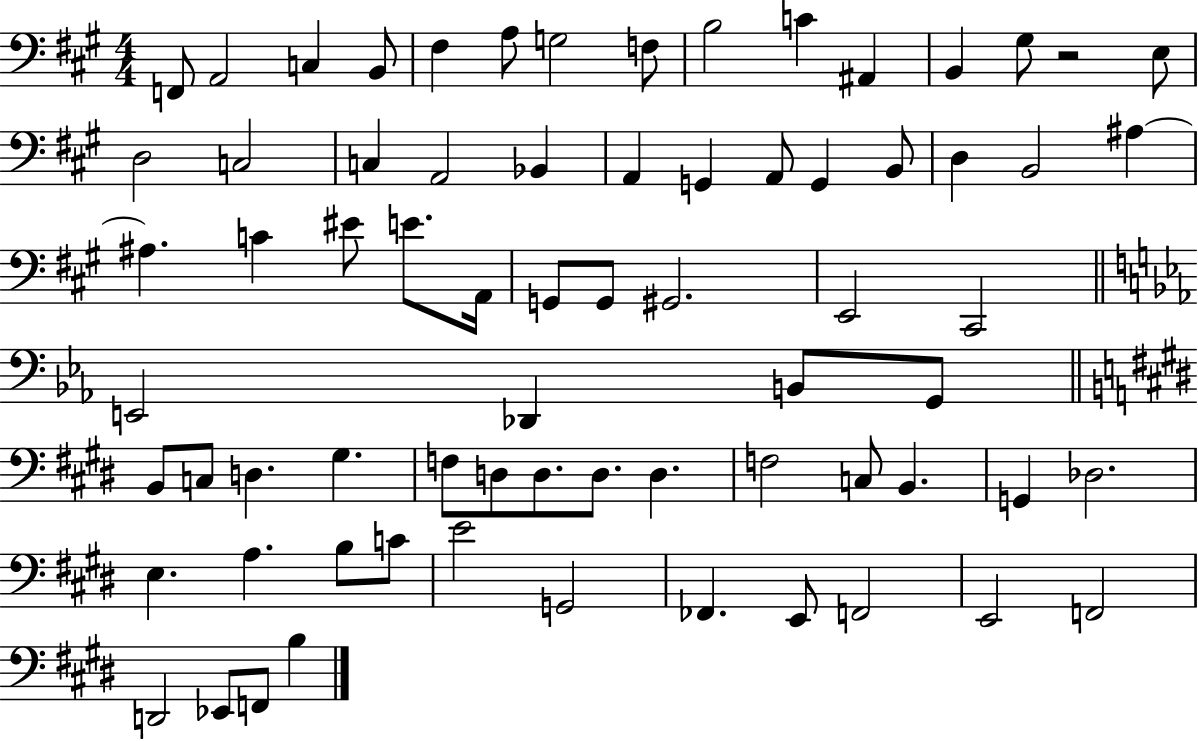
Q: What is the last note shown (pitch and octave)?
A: B3